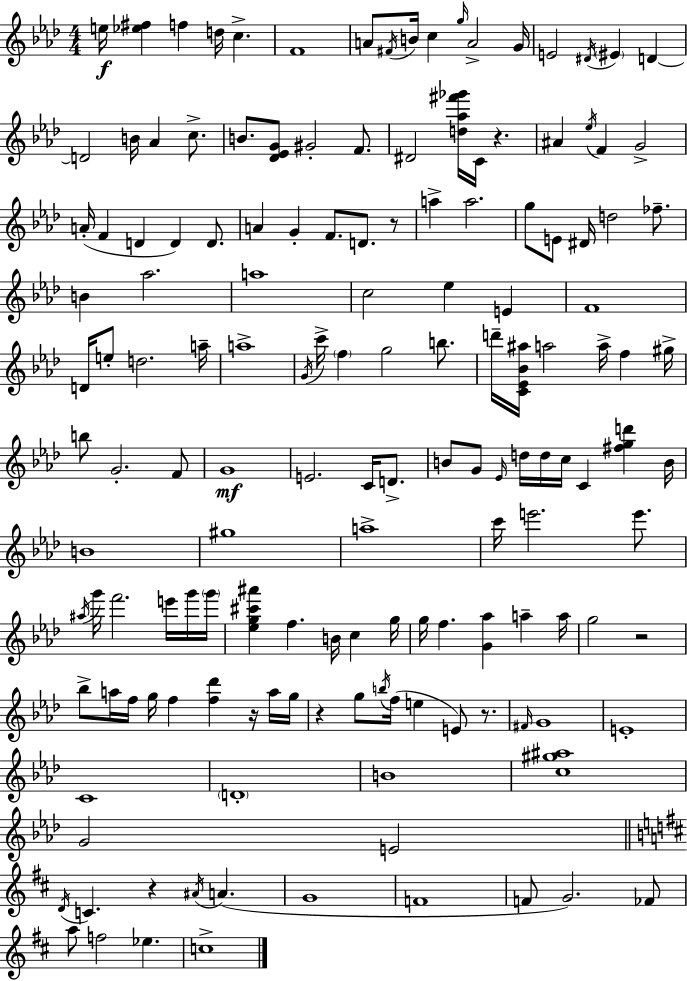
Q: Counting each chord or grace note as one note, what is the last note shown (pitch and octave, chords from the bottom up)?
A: C5